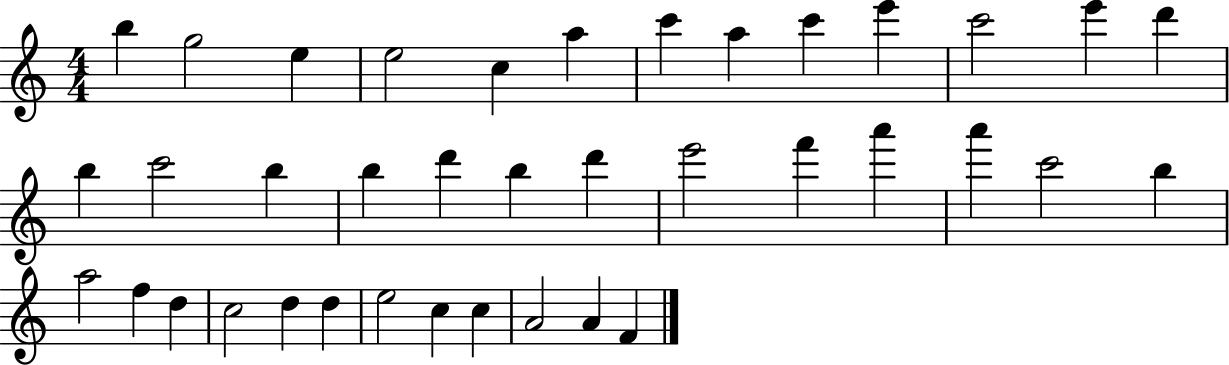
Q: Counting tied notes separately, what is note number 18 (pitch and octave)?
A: D6